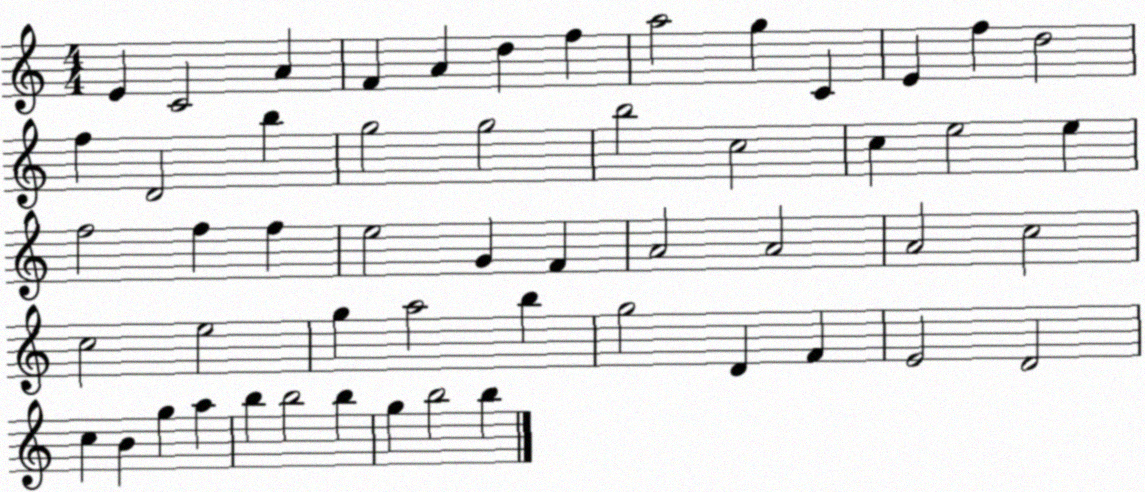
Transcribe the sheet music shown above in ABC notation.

X:1
T:
M:4/4
L:1/8
K:C
E2 C4 A2 | F2 A2 d2 f2 | a4 g2 C2 | E2 f2 d4 |
f2 D4 b2 | g4 g4 | b4 c4 | c2 e4 e2 |
f4 f2 f2 | e4 G2 F2 | A4 A4 | A4 c4 |
c4 e4 | g2 a4 b2 | g4 D2 F2 | E4 D4 |
c2 B2 g2 a2 | b2 b4 b2 | g2 b4 b2 |]